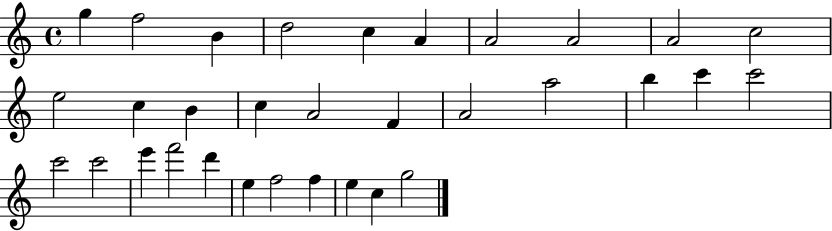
G5/q F5/h B4/q D5/h C5/q A4/q A4/h A4/h A4/h C5/h E5/h C5/q B4/q C5/q A4/h F4/q A4/h A5/h B5/q C6/q C6/h C6/h C6/h E6/q F6/h D6/q E5/q F5/h F5/q E5/q C5/q G5/h